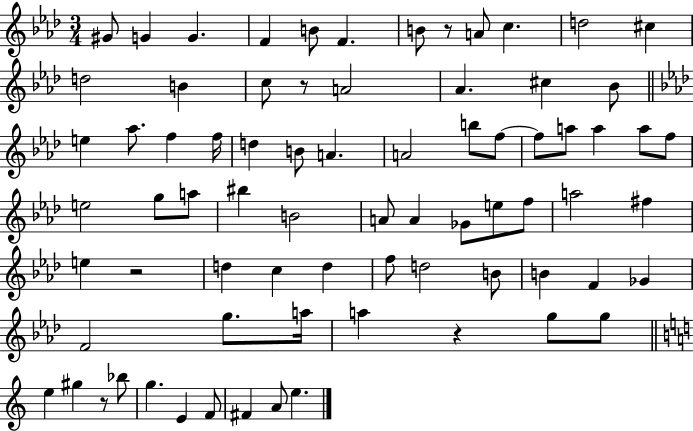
G#4/e G4/q G4/q. F4/q B4/e F4/q. B4/e R/e A4/e C5/q. D5/h C#5/q D5/h B4/q C5/e R/e A4/h Ab4/q. C#5/q Bb4/e E5/q Ab5/e. F5/q F5/s D5/q B4/e A4/q. A4/h B5/e F5/e F5/e A5/e A5/q A5/e F5/e E5/h G5/e A5/e B#5/q B4/h A4/e A4/q Gb4/e E5/e F5/e A5/h F#5/q E5/q R/h D5/q C5/q D5/q F5/e D5/h B4/e B4/q F4/q Gb4/q F4/h G5/e. A5/s A5/q R/q G5/e G5/e E5/q G#5/q R/e Bb5/e G5/q. E4/q F4/e F#4/q A4/e E5/q.